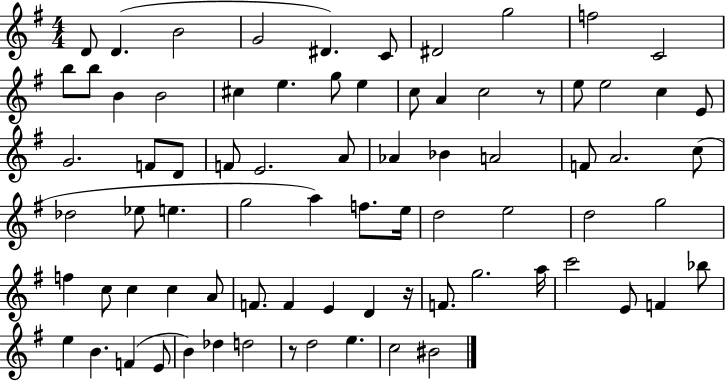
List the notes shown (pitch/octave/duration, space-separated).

D4/e D4/q. B4/h G4/h D#4/q. C4/e D#4/h G5/h F5/h C4/h B5/e B5/e B4/q B4/h C#5/q E5/q. G5/e E5/q C5/e A4/q C5/h R/e E5/e E5/h C5/q E4/e G4/h. F4/e D4/e F4/e E4/h. A4/e Ab4/q Bb4/q A4/h F4/e A4/h. C5/e Db5/h Eb5/e E5/q. G5/h A5/q F5/e. E5/s D5/h E5/h D5/h G5/h F5/q C5/e C5/q C5/q A4/e F4/e. F4/q E4/q D4/q R/s F4/e. G5/h. A5/s C6/h E4/e F4/q Bb5/e E5/q B4/q. F4/q E4/e B4/q Db5/q D5/h R/e D5/h E5/q. C5/h B#4/h